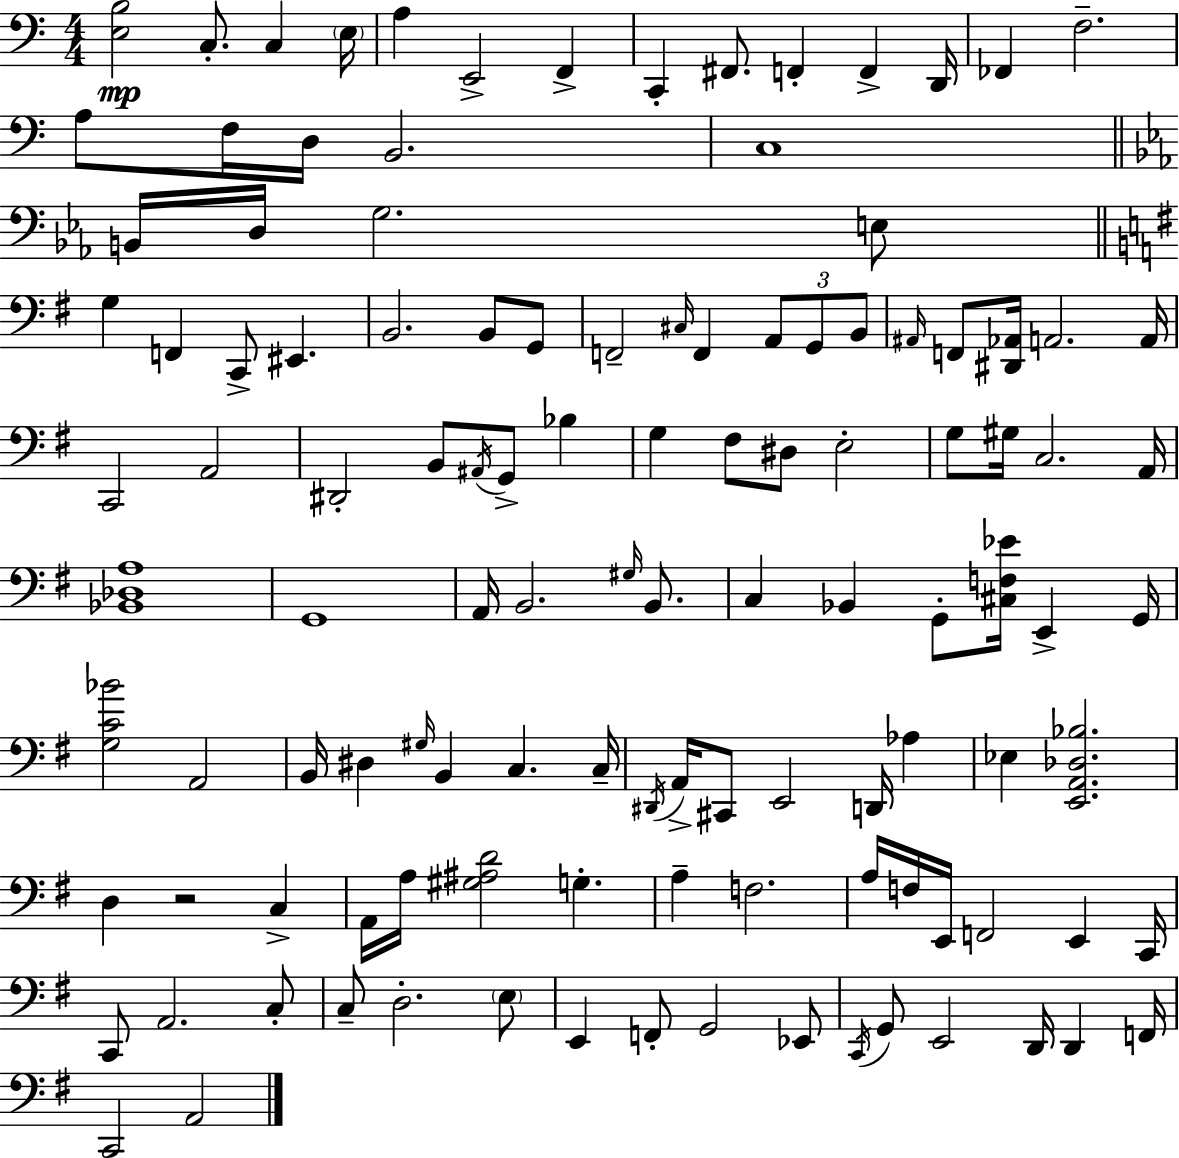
{
  \clef bass
  \numericTimeSignature
  \time 4/4
  \key a \minor
  <e b>2\mp c8.-. c4 \parenthesize e16 | a4 e,2-> f,4-> | c,4-. fis,8. f,4-. f,4-> d,16 | fes,4 f2.-- | \break a8 f16 d16 b,2. | c1 | \bar "||" \break \key c \minor b,16 d16 g2. e8 | \bar "||" \break \key e \minor g4 f,4 c,8-> eis,4. | b,2. b,8 g,8 | f,2-- \grace { cis16 } f,4 \tuplet 3/2 { a,8 g,8 b,8 } | \grace { ais,16 } f,8 <dis, aes,>16 a,2. a,16 | \break c,2 a,2 | dis,2-. b,8 \acciaccatura { ais,16 } g,8-> bes4 | g4 fis8 dis8 e2-. | g8 gis16 c2. a,16 | \break <bes, des a>1 | g,1 | a,16 b,2. \grace { gis16 } b,8. | c4 bes,4 g,8-. <cis f ees'>16 e,4-> g,16 | \break <g c' bes'>2 a,2 | b,16 dis4 \grace { gis16 } b,4 c4. c16-- | \acciaccatura { dis,16 } a,16-> cis,8 e,2 d,16 aes4 | ees4 <e, a, des bes>2. | \break d4 r2 c4-> | a,16 a16 <gis ais d'>2 g4.-. | a4-- f2. | a16 f16 e,16 f,2 e,4 c,16 | \break c,8 a,2. c8-. | c8-- d2.-. \parenthesize e8 | e,4 f,8-. g,2 ees,8 | \acciaccatura { c,16 } g,8 e,2 d,16 d,4 f,16 | \break c,2 a,2 | \bar "|."
}